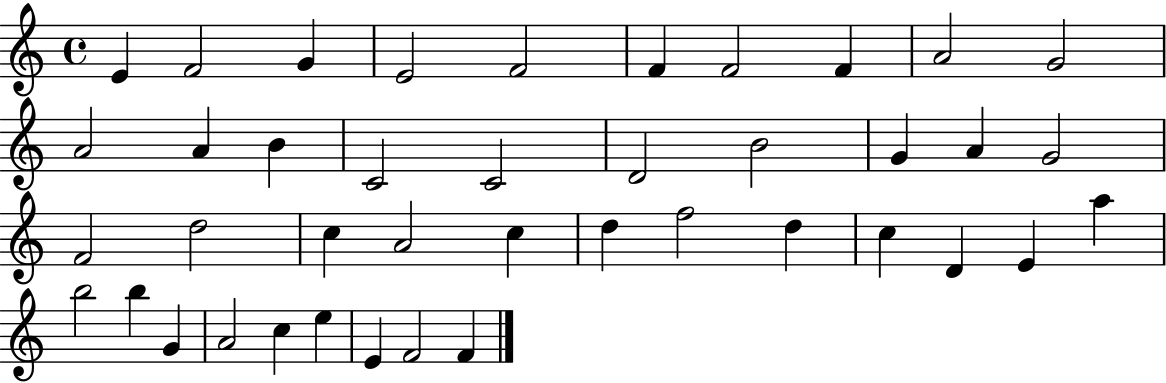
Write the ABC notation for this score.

X:1
T:
M:C
L:1/8
K:C
E2 F4 G2 | E4 F4 | F2 F4 F2 | A4 G4 |
A4 A2 B2 | C4 C4 | D4 B4 | G2 A2 G4 |
F4 d4 | c2 A4 c2 | d2 f4 d2 | c2 D2 E2 a2 |
b4 b2 G2 | A4 c2 e2 | E2 F4 F2 |]